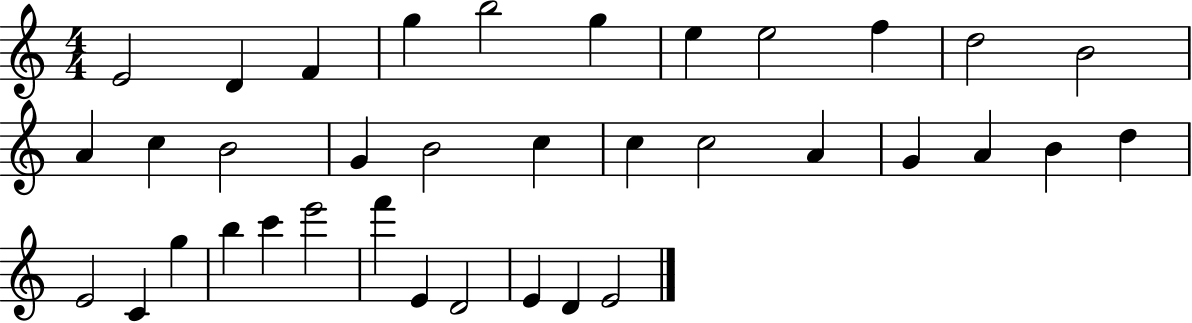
X:1
T:
M:4/4
L:1/8
K:C
E4 D2 F2 | g2 b4 g2 | e2 e4 f2 | d4 B4 |
A2 c2 B4 | G2 B4 c2 | c2 c4 A2 | G2 A2 B2 d2 |
E4 C2 g2 | b2 c'2 e'4 | f'2 E2 D4 | E2 D2 E4 |]